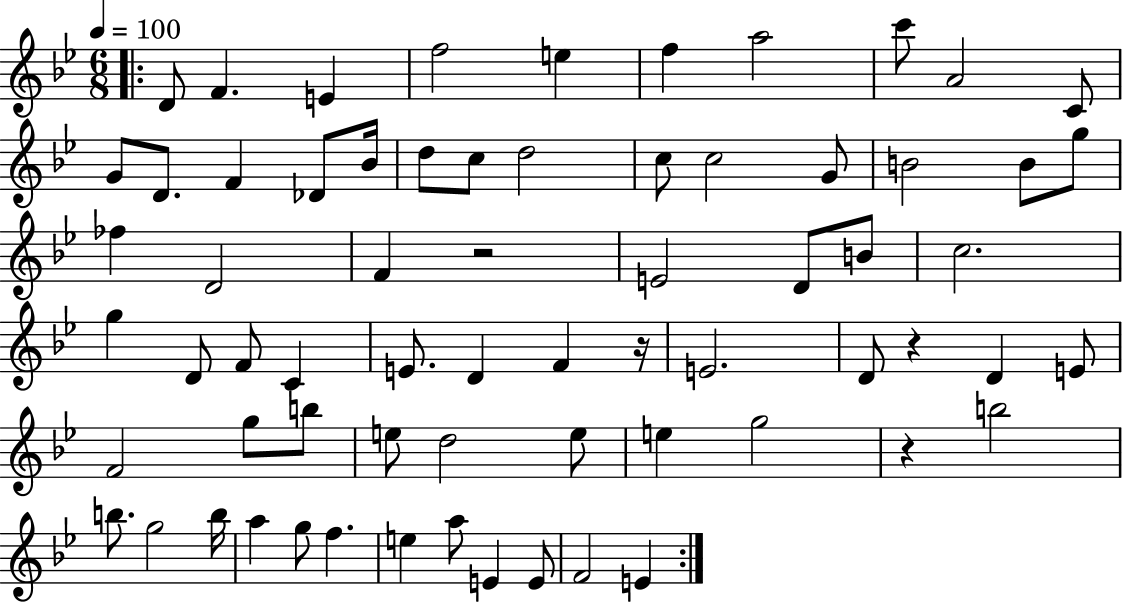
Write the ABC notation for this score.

X:1
T:
M:6/8
L:1/8
Q:1/4=100
K:Bb
|: D F3 =E2 | f4 =e2 | f2 a4 | c' A4 C |
G D3/2 F2 _D B/2 | d c d4 | c c4 G | =B4 =B g |
_f2 D4 | F2 z4 | =E4 D =B | c6 |
g2 D F C2 | =E3/2 D2 F2 z/2 | =E6 | D z2 D2 =E |
F4 g =b | =e d4 =e | =e2 g4 | z2 =b4 |
=b3/2 g4 =b/2 | a2 g f3 | =e2 a =E2 =E | F4 =E2 :|